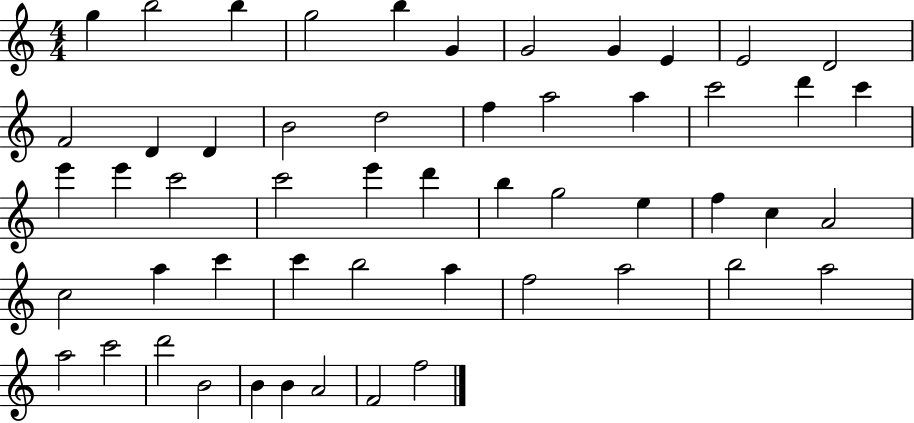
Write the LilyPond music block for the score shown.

{
  \clef treble
  \numericTimeSignature
  \time 4/4
  \key c \major
  g''4 b''2 b''4 | g''2 b''4 g'4 | g'2 g'4 e'4 | e'2 d'2 | \break f'2 d'4 d'4 | b'2 d''2 | f''4 a''2 a''4 | c'''2 d'''4 c'''4 | \break e'''4 e'''4 c'''2 | c'''2 e'''4 d'''4 | b''4 g''2 e''4 | f''4 c''4 a'2 | \break c''2 a''4 c'''4 | c'''4 b''2 a''4 | f''2 a''2 | b''2 a''2 | \break a''2 c'''2 | d'''2 b'2 | b'4 b'4 a'2 | f'2 f''2 | \break \bar "|."
}